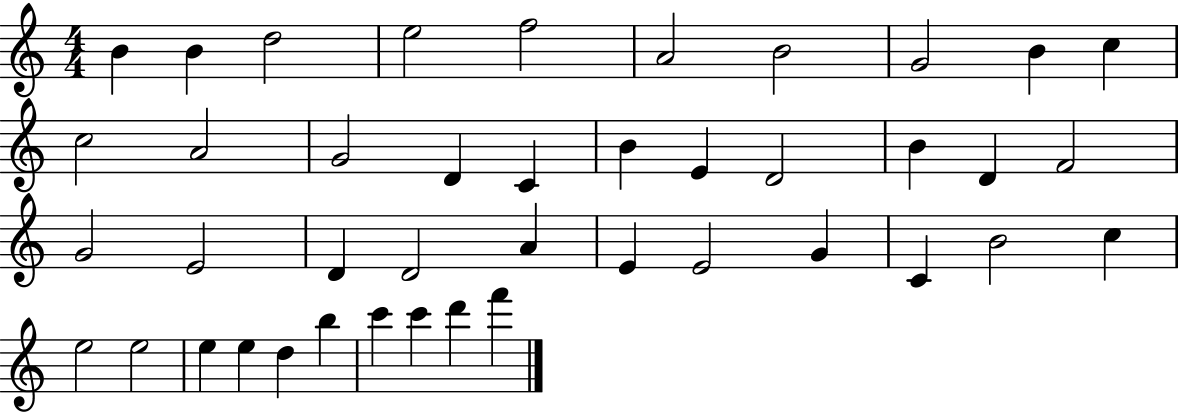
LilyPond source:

{
  \clef treble
  \numericTimeSignature
  \time 4/4
  \key c \major
  b'4 b'4 d''2 | e''2 f''2 | a'2 b'2 | g'2 b'4 c''4 | \break c''2 a'2 | g'2 d'4 c'4 | b'4 e'4 d'2 | b'4 d'4 f'2 | \break g'2 e'2 | d'4 d'2 a'4 | e'4 e'2 g'4 | c'4 b'2 c''4 | \break e''2 e''2 | e''4 e''4 d''4 b''4 | c'''4 c'''4 d'''4 f'''4 | \bar "|."
}